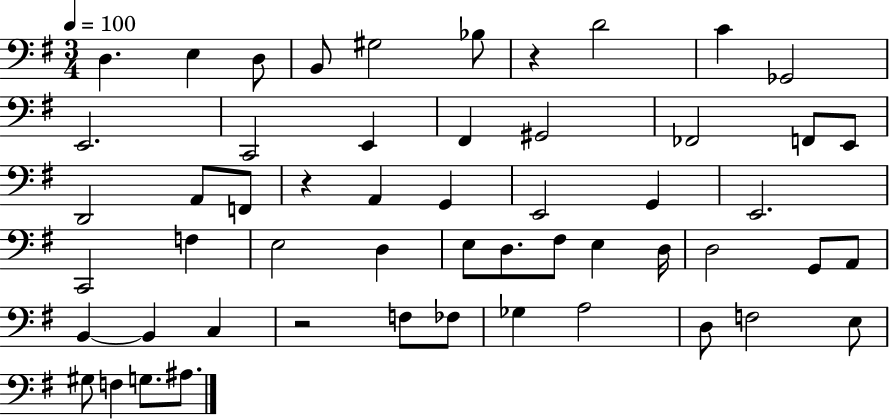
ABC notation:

X:1
T:
M:3/4
L:1/8
Q:1/4=100
K:G clef=bass
D,3 E,2 D, | B,, ^G,4 _B, | z2 D4 | C2 _G,,4 |
E,,6 | C,,4 E,,2 | F,,2 ^G,,4 | _F,,4 =F,, E,, |
D,,4 A,, =F,, | z2 A,,2 G,,2 | E,,4 G,,2 | E,,6 |
C,,4 =F,2 | E,4 D,2 | E, D,3/2 F, E,2 D,/2 | D,4 G,, A,, |
B,,2- B,,2 C,2 | z4 =F, _F, | _G,2 A,4 | D, =F,4 E, |
^G, =F,2 =G,3/2 ^A,3/2 |]